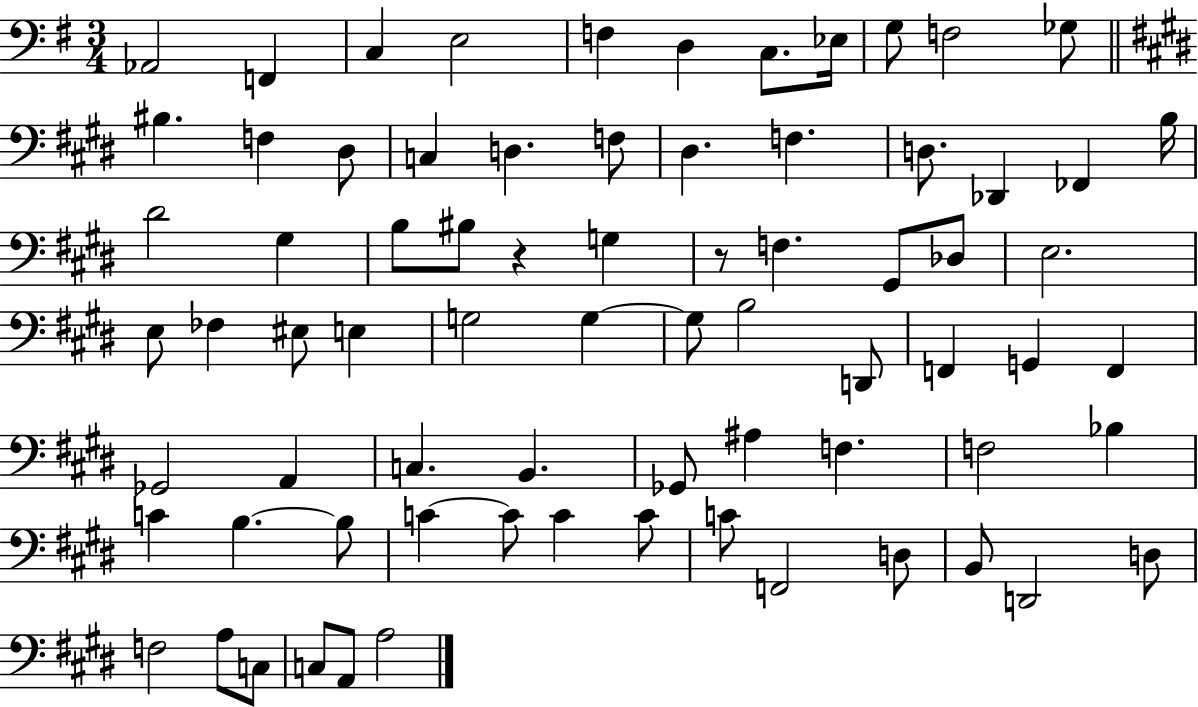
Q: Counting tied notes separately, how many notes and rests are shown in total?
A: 74